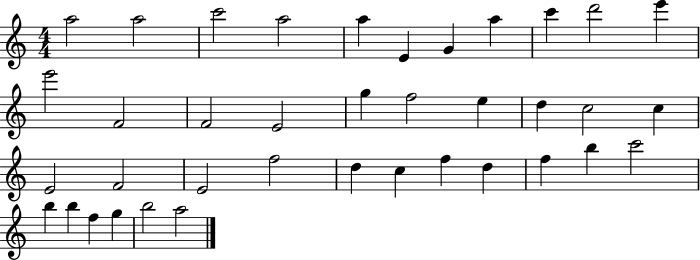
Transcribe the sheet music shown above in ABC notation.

X:1
T:
M:4/4
L:1/8
K:C
a4 a4 | c'4 a4 | a2 E2 G2 a2 | c'2 d'4 e'2 |
e'4 F4 | F4 E4 | g2 f4 e2 | d2 c4 c2 |
E4 F4 | E4 f4 | d2 c2 f2 d2 | f2 b2 c'4 |
b2 b2 f2 g2 | b4 a4 |]